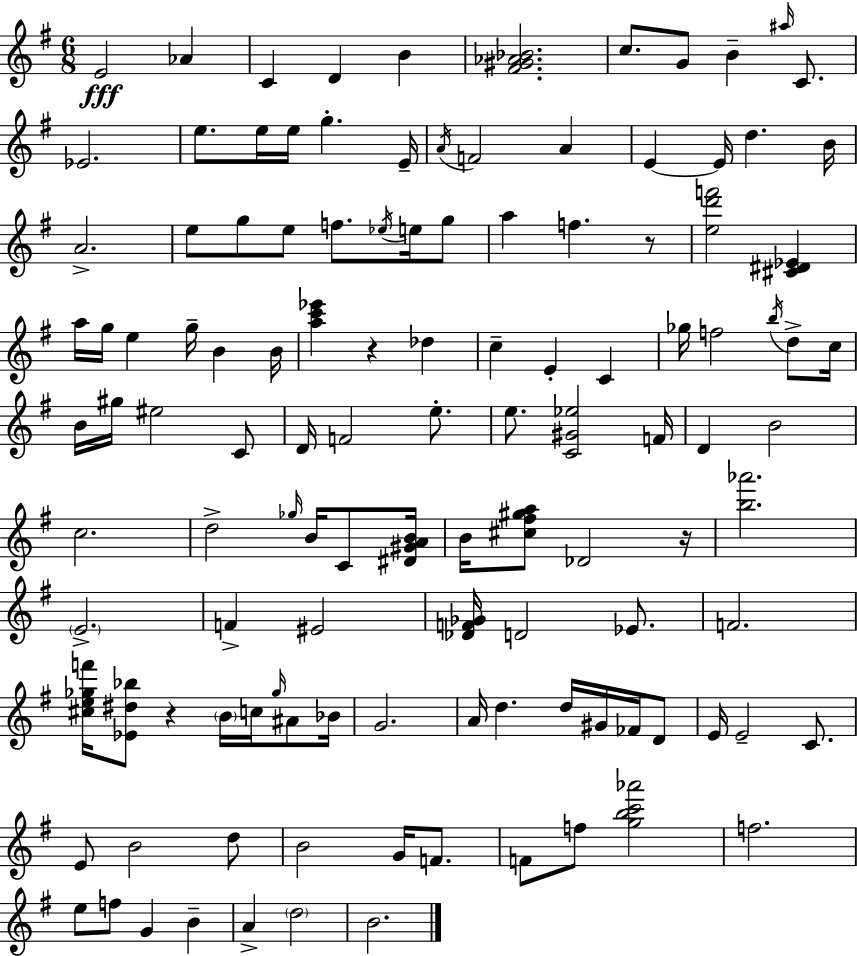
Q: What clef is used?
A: treble